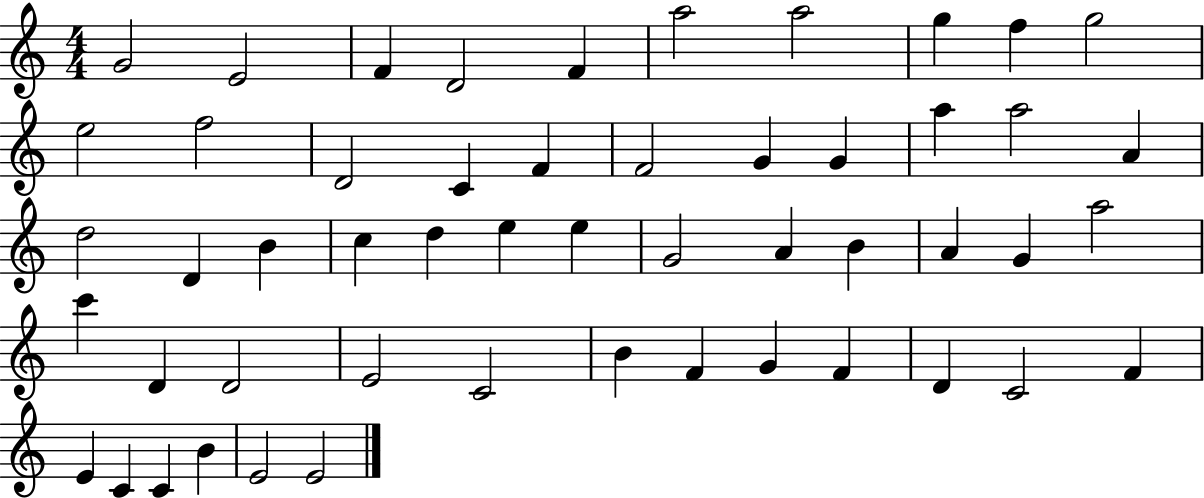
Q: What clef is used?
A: treble